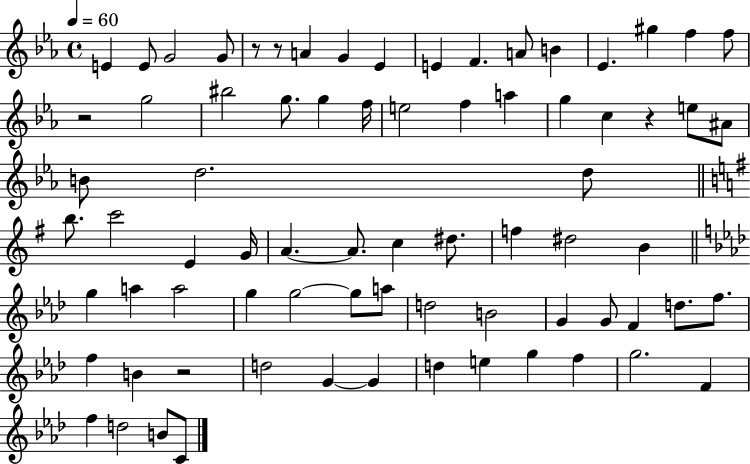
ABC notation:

X:1
T:
M:C
L:1/8
Q:1/4=60
K:Eb
=E2 =E G4 G | z z =A2 G2 E2 | =E2 F3 =A =B2 | E3 ^g2 f2 f |
z4 g4 | ^b4 g3/2 g2 f/2 | =e4 f2 =a2 | g2 c2 z2 =e ^A |
=B d6 d ||
K:Em
b3/2 c'4 E2 G/2 | A3- A3/2 c2 ^d3/2 | =f2 ^d4 B2 ||
K:Ab
g2 =a2 =a4 | g2 g4- g =a | =d4 =B4 | G2 G F2 =d3/2 f3/2 |
f2 =B2 z4 | =d4 G2- G2 | =d2 =e2 g2 f2 | g6 F2 |
f2 =d4 =B C |]